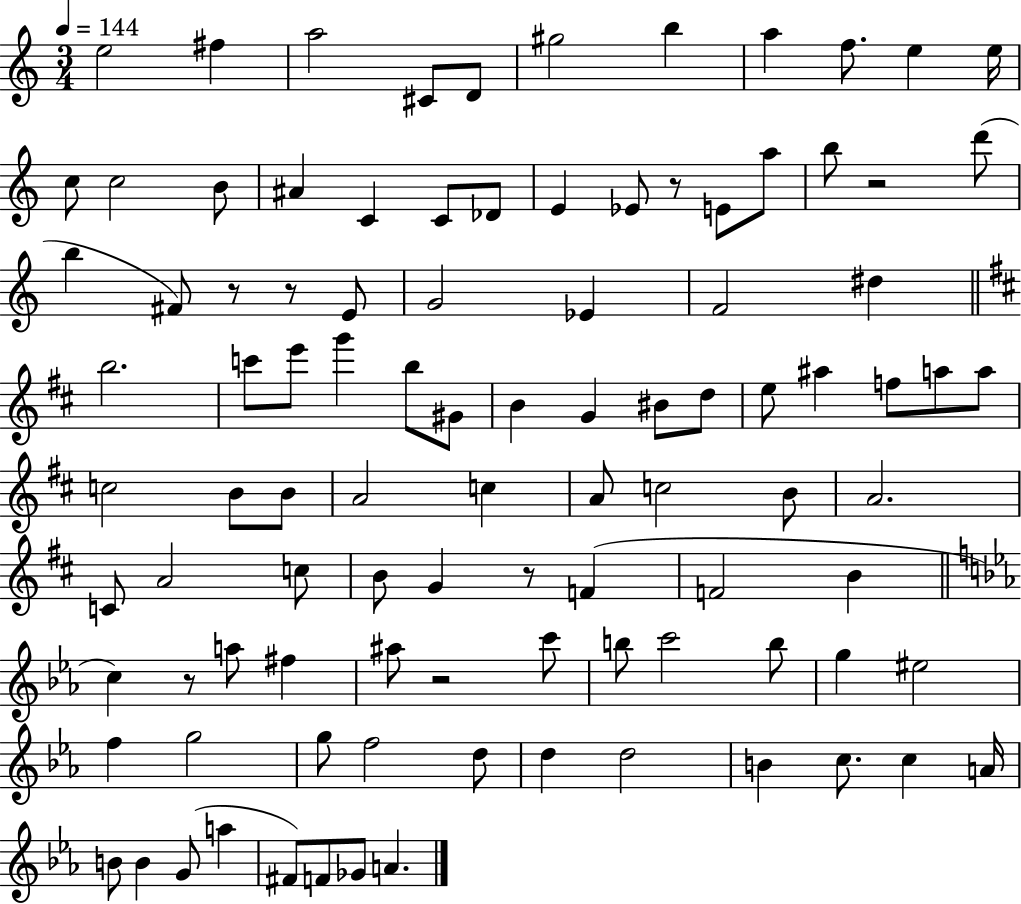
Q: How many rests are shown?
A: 7